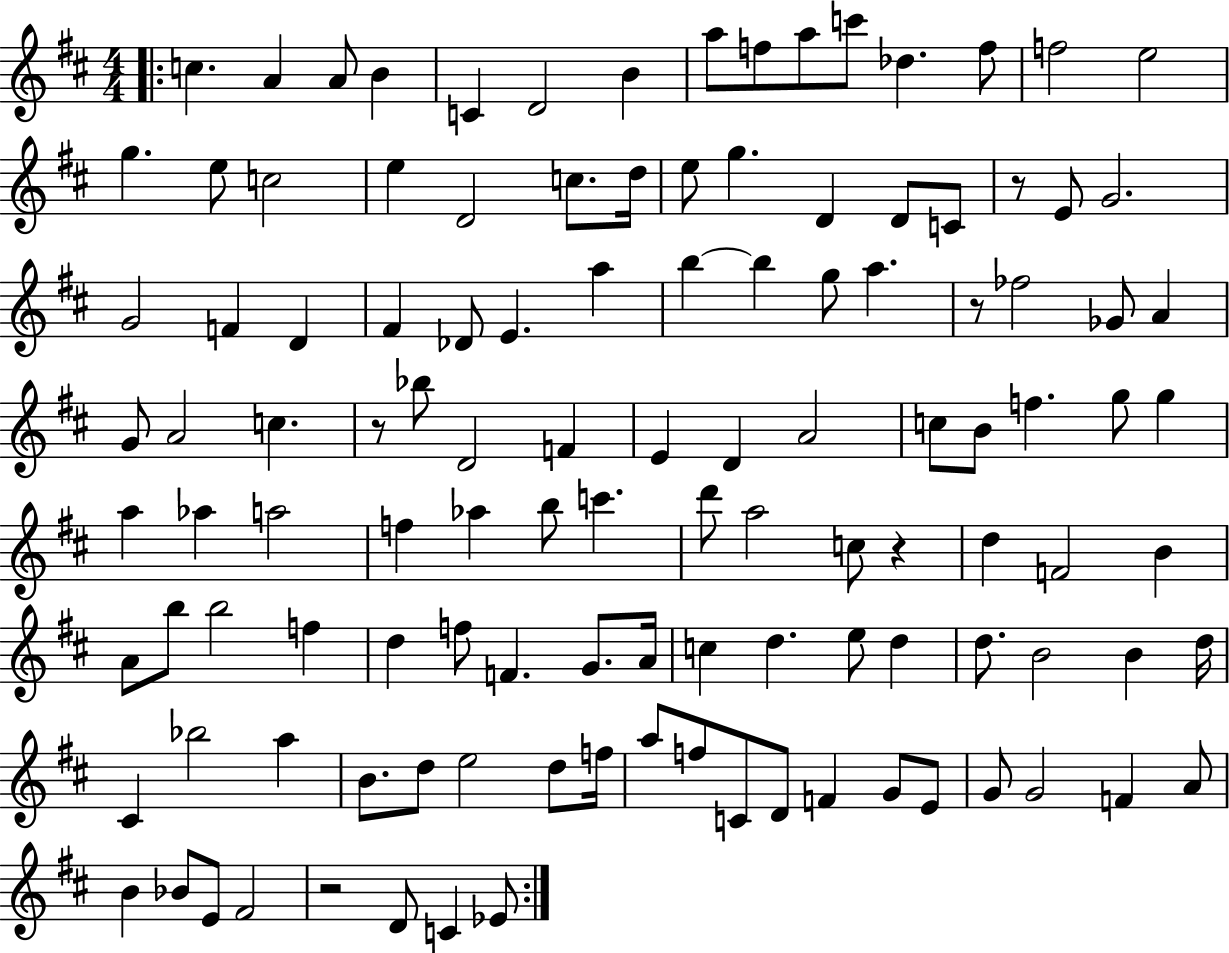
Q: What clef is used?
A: treble